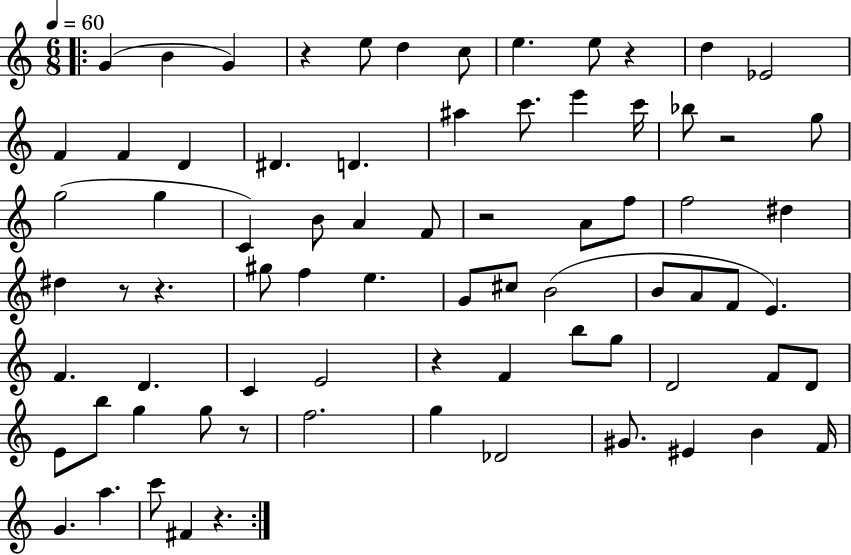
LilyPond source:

{
  \clef treble
  \numericTimeSignature
  \time 6/8
  \key c \major
  \tempo 4 = 60
  \repeat volta 2 { \bar ".|:" g'4( b'4 g'4) | r4 e''8 d''4 c''8 | e''4. e''8 r4 | d''4 ees'2 | \break f'4 f'4 d'4 | dis'4. d'4. | ais''4 c'''8. e'''4 c'''16 | bes''8 r2 g''8 | \break g''2( g''4 | c'4) b'8 a'4 f'8 | r2 a'8 f''8 | f''2 dis''4 | \break dis''4 r8 r4. | gis''8 f''4 e''4. | g'8 cis''8 b'2( | b'8 a'8 f'8 e'4.) | \break f'4. d'4. | c'4 e'2 | r4 f'4 b''8 g''8 | d'2 f'8 d'8 | \break e'8 b''8 g''4 g''8 r8 | f''2. | g''4 des'2 | gis'8. eis'4 b'4 f'16 | \break g'4. a''4. | c'''8 fis'4 r4. | }
}